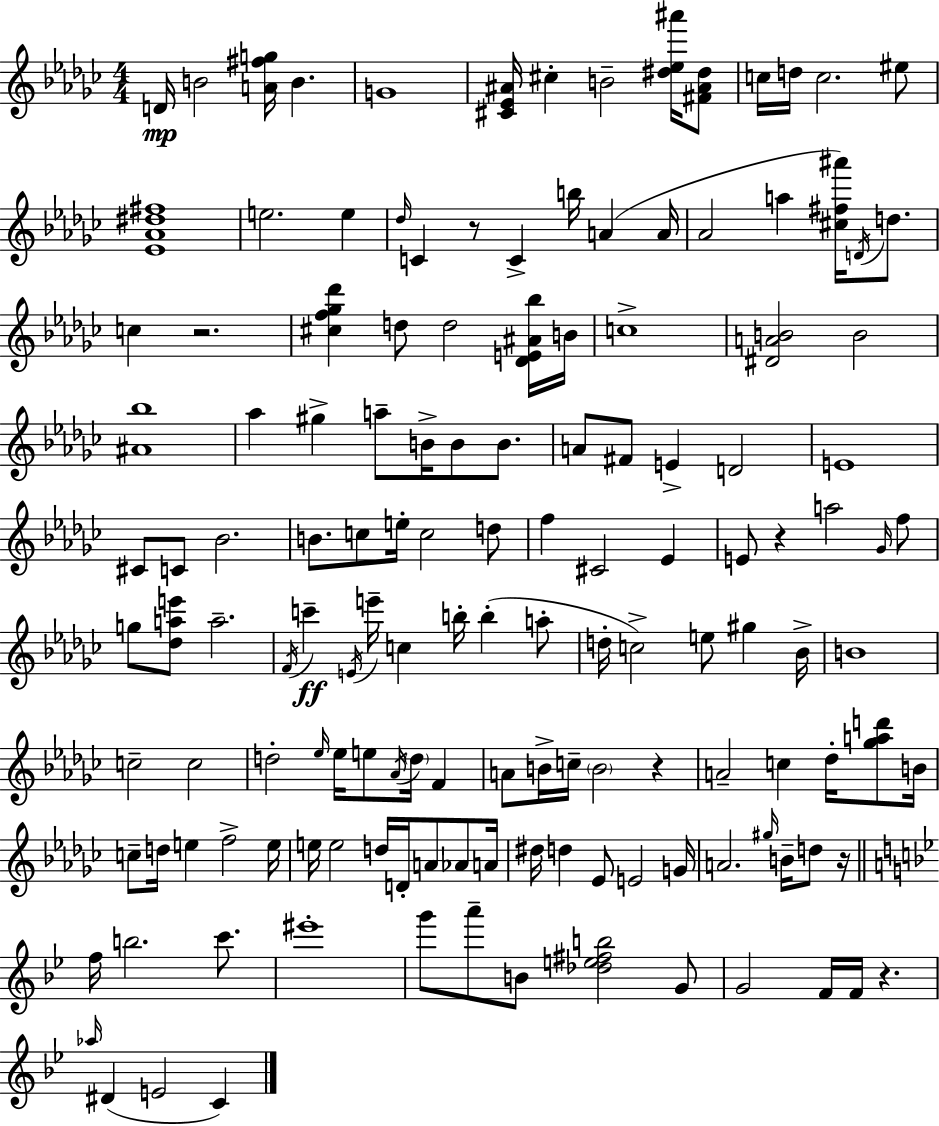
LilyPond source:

{
  \clef treble
  \numericTimeSignature
  \time 4/4
  \key ees \minor
  d'16\mp b'2 <a' fis'' g''>16 b'4. | g'1 | <cis' ees' ais'>16 cis''4-. b'2-- <dis'' ees'' ais'''>16 <fis' ais' dis''>8 | c''16 d''16 c''2. eis''8 | \break <ees' aes' dis'' fis''>1 | e''2. e''4 | \grace { des''16 } c'4 r8 c'4-> b''16 a'4( a'16 | aes'2 a''4 <cis'' fis'' ais'''>16) \acciaccatura { d'16 } d''8. | \break c''4 r2. | <cis'' f'' ges'' des'''>4 d''8 d''2 <des' e' ais' bes''>16 b'16 | c''1-> | <dis' a' b'>2 b'2 | \break <ais' bes''>1 | aes''4 gis''4-> a''8-- b'16-> b'8 b'8. | a'8 fis'8 e'4-> d'2 | e'1 | \break cis'8 c'8 bes'2. | b'8. c''8 e''16-. c''2 d''8 | f''4 cis'2 ees'4 | e'8 r4 a''2 \grace { ges'16 } f''8 | \break g''8 <des'' a'' e'''>8 a''2.-- | \acciaccatura { f'16 } c'''4--\ff \acciaccatura { e'16 } e'''16-- c''4 b''16-. b''4-.( a''8-. | d''16-. c''2->) e''8 gis''4 bes'16-> | b'1 | \break c''2-- c''2 | d''2-. \grace { ees''16 } ees''16 e''8 \acciaccatura { aes'16 } \parenthesize d''16 f'4 | a'8 b'16-> c''16-- \parenthesize b'2 r4 | a'2-- c''4 des''16-. <ges'' a'' d'''>8 b'16 | \break c''8-- d''16 e''4 f''2-> e''16 | e''16 e''2 d''16 d'16-. a'8 aes'8 a'16 | dis''16 d''4 ees'8 e'2 g'16 | a'2. \grace { gis''16 } b'16-- d''8 r16 | \break \bar "||" \break \key bes \major f''16 b''2. c'''8. | eis'''1-. | g'''8 a'''8-- b'8 <des'' e'' fis'' b''>2 g'8 | g'2 f'16 f'16 r4. | \break \grace { aes''16 }( dis'4 e'2 c'4) | \bar "|."
}